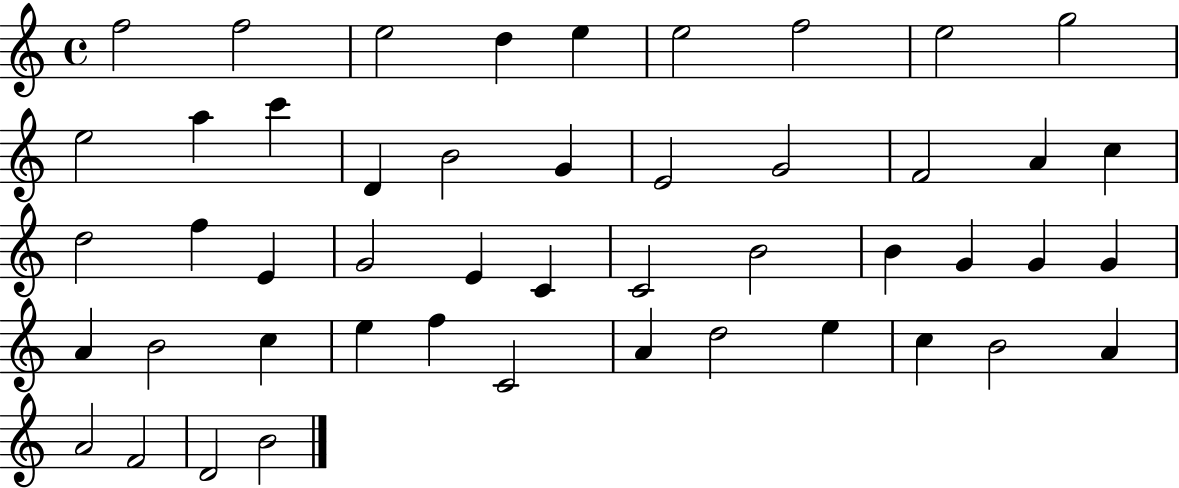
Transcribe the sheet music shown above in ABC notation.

X:1
T:
M:C
L:1/8
K:C
f4 f4 | e4 d2 e2 | e4 f4 | e4 g4 |
e4 a2 c'2 | D2 B4 G2 | E4 G4 | F4 A2 c2 |
d4 f2 E2 | G4 E2 C2 | C4 B4 | B2 G2 G2 G2 |
A2 B4 c2 | e2 f2 C4 | A2 d4 e2 | c2 B4 A2 |
A4 F4 | D4 B4 |]